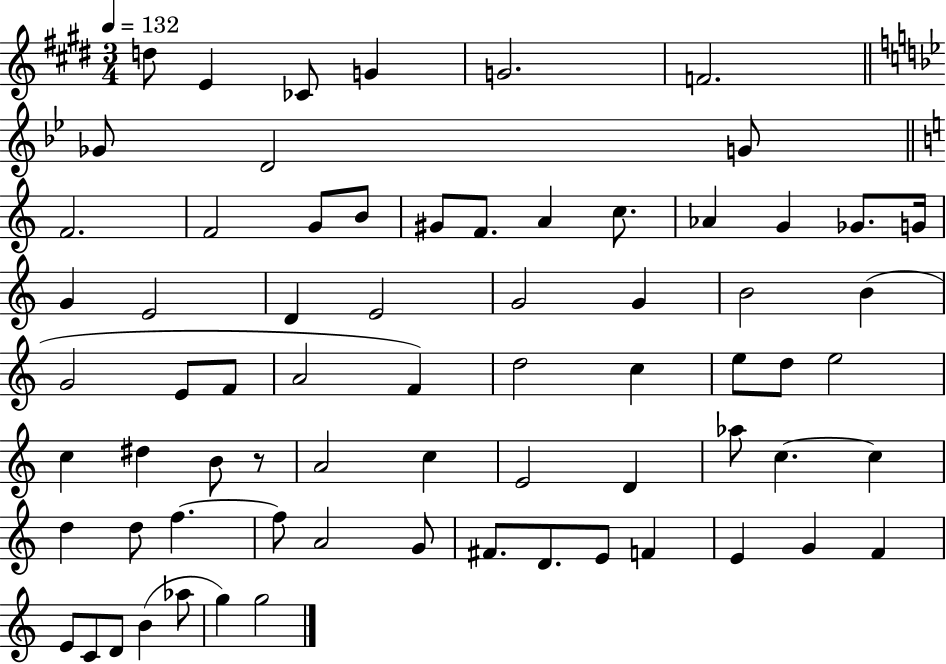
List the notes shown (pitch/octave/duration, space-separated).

D5/e E4/q Cb4/e G4/q G4/h. F4/h. Gb4/e D4/h G4/e F4/h. F4/h G4/e B4/e G#4/e F4/e. A4/q C5/e. Ab4/q G4/q Gb4/e. G4/s G4/q E4/h D4/q E4/h G4/h G4/q B4/h B4/q G4/h E4/e F4/e A4/h F4/q D5/h C5/q E5/e D5/e E5/h C5/q D#5/q B4/e R/e A4/h C5/q E4/h D4/q Ab5/e C5/q. C5/q D5/q D5/e F5/q. F5/e A4/h G4/e F#4/e. D4/e. E4/e F4/q E4/q G4/q F4/q E4/e C4/e D4/e B4/q Ab5/e G5/q G5/h